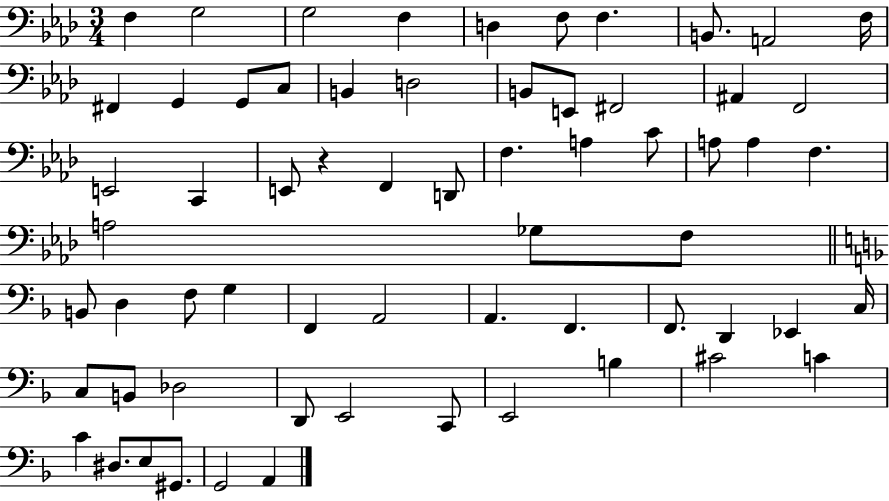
{
  \clef bass
  \numericTimeSignature
  \time 3/4
  \key aes \major
  f4 g2 | g2 f4 | d4 f8 f4. | b,8. a,2 f16 | \break fis,4 g,4 g,8 c8 | b,4 d2 | b,8 e,8 fis,2 | ais,4 f,2 | \break e,2 c,4 | e,8 r4 f,4 d,8 | f4. a4 c'8 | a8 a4 f4. | \break a2 ges8 f8 | \bar "||" \break \key f \major b,8 d4 f8 g4 | f,4 a,2 | a,4. f,4. | f,8. d,4 ees,4 c16 | \break c8 b,8 des2 | d,8 e,2 c,8 | e,2 b4 | cis'2 c'4 | \break c'4 dis8. e8 gis,8. | g,2 a,4 | \bar "|."
}